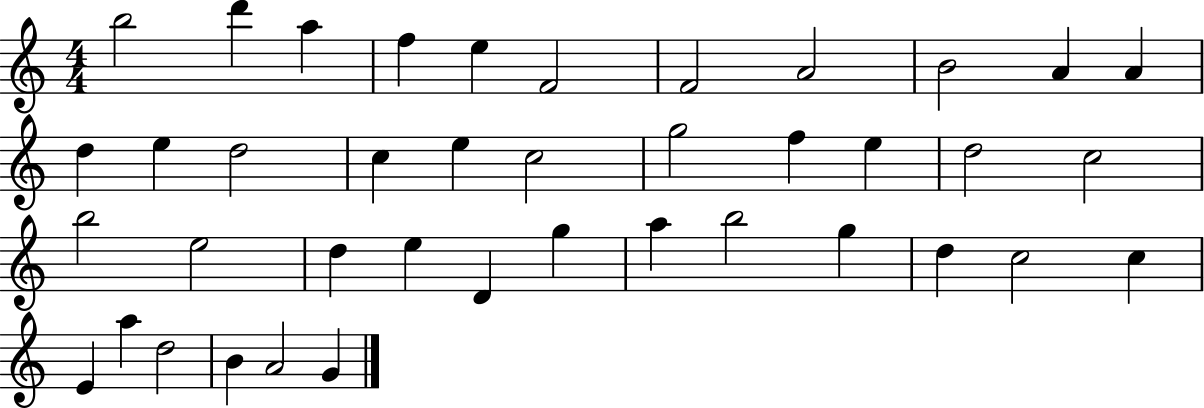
{
  \clef treble
  \numericTimeSignature
  \time 4/4
  \key c \major
  b''2 d'''4 a''4 | f''4 e''4 f'2 | f'2 a'2 | b'2 a'4 a'4 | \break d''4 e''4 d''2 | c''4 e''4 c''2 | g''2 f''4 e''4 | d''2 c''2 | \break b''2 e''2 | d''4 e''4 d'4 g''4 | a''4 b''2 g''4 | d''4 c''2 c''4 | \break e'4 a''4 d''2 | b'4 a'2 g'4 | \bar "|."
}